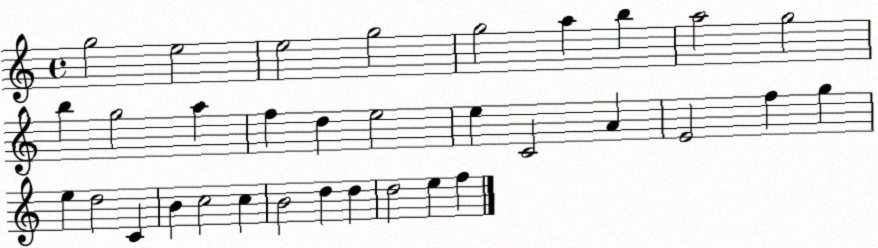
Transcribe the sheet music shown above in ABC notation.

X:1
T:
M:C
L:1/8
K:C
g4 e4 | e4 g4 | g4 a2 b2 | a4 g4 |
b2 g4 a2 | f2 d2 e4 | e2 C4 A2 | E4 f2 g2 |
e2 d4 C2 | B2 c4 c2 | B4 d2 d2 | d4 e2 f2 |]